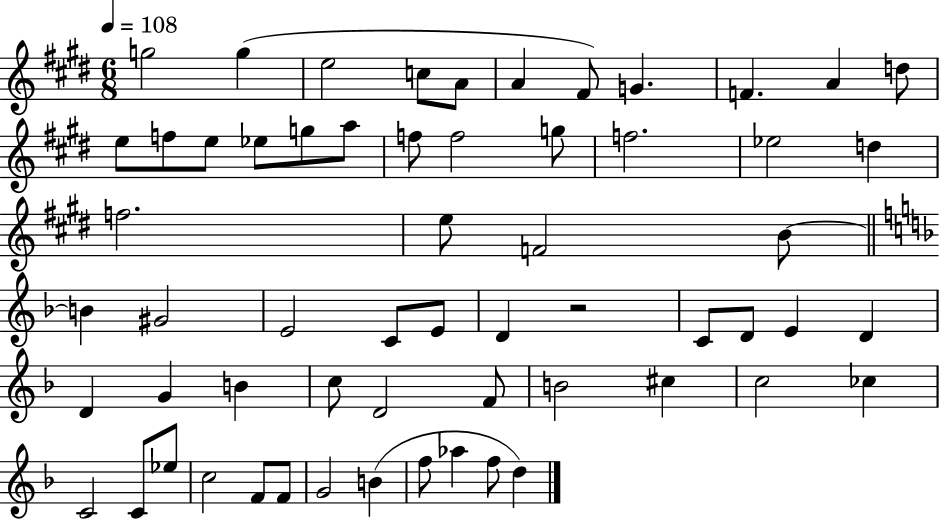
X:1
T:
M:6/8
L:1/8
Q:1/4=108
K:E
=g4 (=g2 | e4 =c A | A2 F) =G3 | =F3 A2 =d |
e =f e _e =g a | =f =f4 =g | =f6 | _e4 =d2 |
=f6 | e =F4 B- ||
K:F
=B2 ^G4 | E4 C E | D2 z4 | C D E2 D2 |
D2 G2 =B2 | c D4 F | =B4 ^c2 | c4 _c2 |
C4 C _e | c4 F F | G4 (=B2 | f _a2 f d2) |]